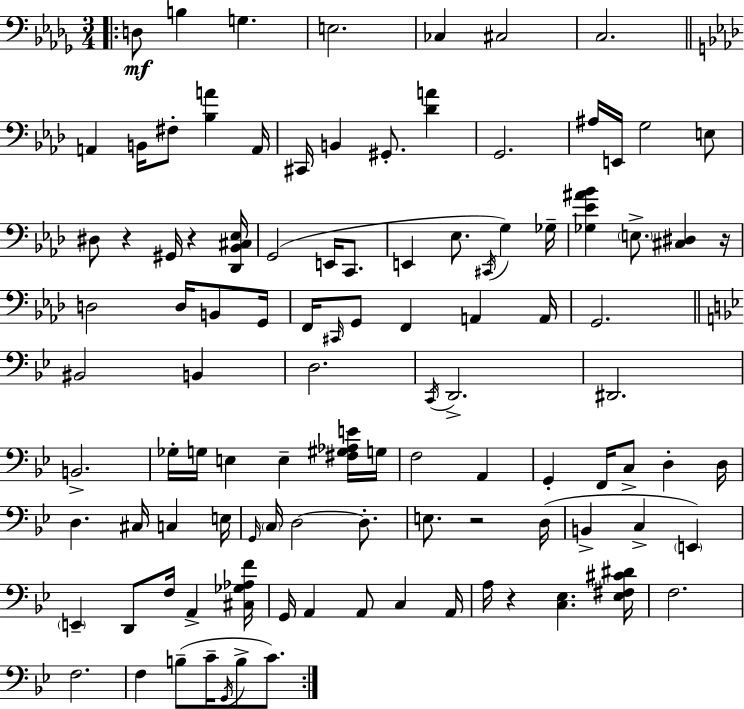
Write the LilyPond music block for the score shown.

{
  \clef bass
  \numericTimeSignature
  \time 3/4
  \key bes \minor
  \repeat volta 2 { \bar ".|:" d8\mf b4 g4. | e2. | ces4 cis2 | c2. | \break \bar "||" \break \key aes \major a,4 b,16 fis8-. <bes a'>4 a,16 | cis,16 b,4 gis,8.-. <des' a'>4 | g,2. | ais16 e,16 g2 e8 | \break dis8 r4 gis,16 r4 <des, bes, cis ees>16 | g,2( e,16 c,8. | e,4 ees8. \acciaccatura { cis,16 }) g4 ges16-- | <ges ees' ais' bes'>4 \parenthesize e8.-> <cis dis>4 r16 | \break d2 d16 b,8 g,16 | f,16 \grace { cis,16 } g,8 f,4 a,4 a,16 | g,2. | \bar "||" \break \key bes \major bis,2 b,4 | d2. | \acciaccatura { c,16 } d,2.-> | dis,2. | \break b,2.-> | ges16-. g16 e4 e4-- <fis gis aes e'>16 g16 | f2 a,4 | g,4-. f,16 c8-> d4-. d16 | \break d4. cis16 c4 e16 | \grace { g,16 } \parenthesize c16 d2~ d8.-. | e8. r2 d16( | b,4-> c4-> \parenthesize e,4) | \break \parenthesize e,4-- d,8 f16 a,4-> <cis ges aes f'>16 | g,16 a,4 a,8 c4 a,16 | a16 r4 <c ees>4. <ees fis cis' dis'>16 | f2. | \break f2. | f4 b8--( c'16-- \acciaccatura { g,16 } b8-> c'8.) | }
}